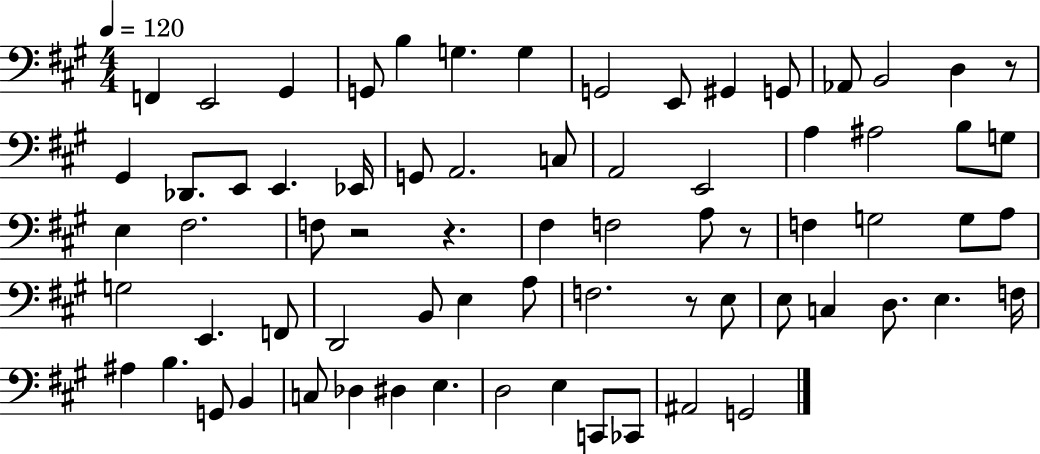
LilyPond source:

{
  \clef bass
  \numericTimeSignature
  \time 4/4
  \key a \major
  \tempo 4 = 120
  f,4 e,2 gis,4 | g,8 b4 g4. g4 | g,2 e,8 gis,4 g,8 | aes,8 b,2 d4 r8 | \break gis,4 des,8. e,8 e,4. ees,16 | g,8 a,2. c8 | a,2 e,2 | a4 ais2 b8 g8 | \break e4 fis2. | f8 r2 r4. | fis4 f2 a8 r8 | f4 g2 g8 a8 | \break g2 e,4. f,8 | d,2 b,8 e4 a8 | f2. r8 e8 | e8 c4 d8. e4. f16 | \break ais4 b4. g,8 b,4 | c8 des4 dis4 e4. | d2 e4 c,8 ces,8 | ais,2 g,2 | \break \bar "|."
}